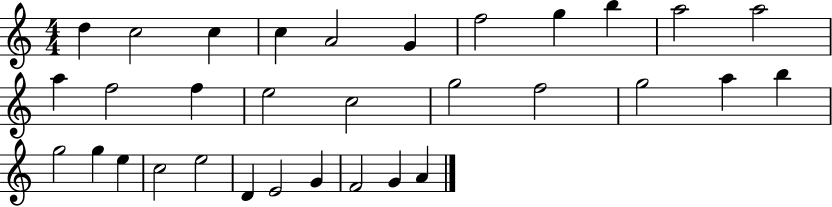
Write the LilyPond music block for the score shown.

{
  \clef treble
  \numericTimeSignature
  \time 4/4
  \key c \major
  d''4 c''2 c''4 | c''4 a'2 g'4 | f''2 g''4 b''4 | a''2 a''2 | \break a''4 f''2 f''4 | e''2 c''2 | g''2 f''2 | g''2 a''4 b''4 | \break g''2 g''4 e''4 | c''2 e''2 | d'4 e'2 g'4 | f'2 g'4 a'4 | \break \bar "|."
}